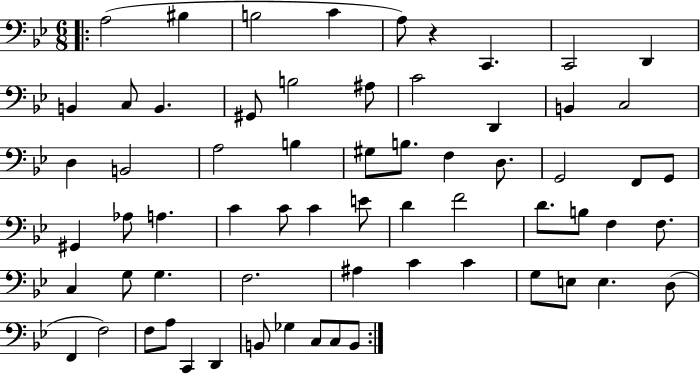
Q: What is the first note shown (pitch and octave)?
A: A3